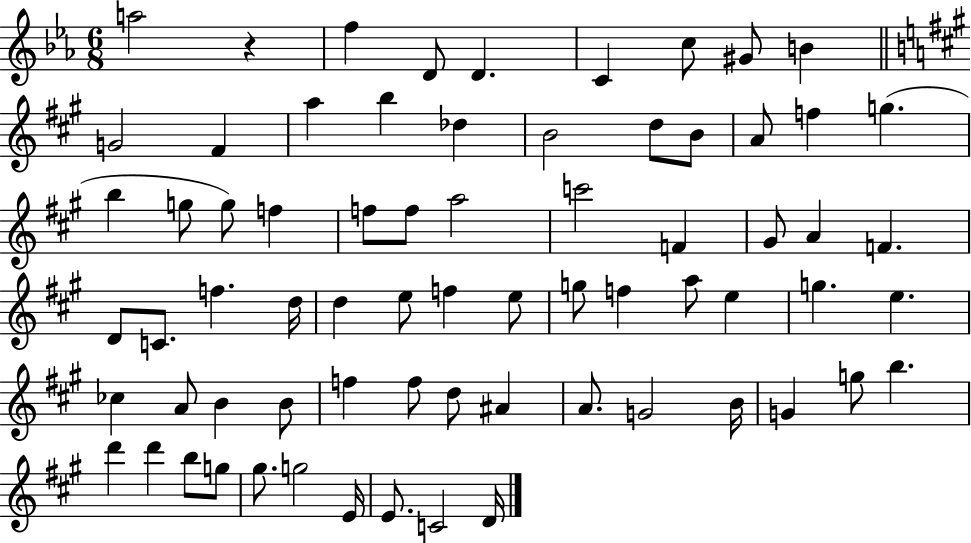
A5/h R/q F5/q D4/e D4/q. C4/q C5/e G#4/e B4/q G4/h F#4/q A5/q B5/q Db5/q B4/h D5/e B4/e A4/e F5/q G5/q. B5/q G5/e G5/e F5/q F5/e F5/e A5/h C6/h F4/q G#4/e A4/q F4/q. D4/e C4/e. F5/q. D5/s D5/q E5/e F5/q E5/e G5/e F5/q A5/e E5/q G5/q. E5/q. Cb5/q A4/e B4/q B4/e F5/q F5/e D5/e A#4/q A4/e. G4/h B4/s G4/q G5/e B5/q. D6/q D6/q B5/e G5/e G#5/e. G5/h E4/s E4/e. C4/h D4/s